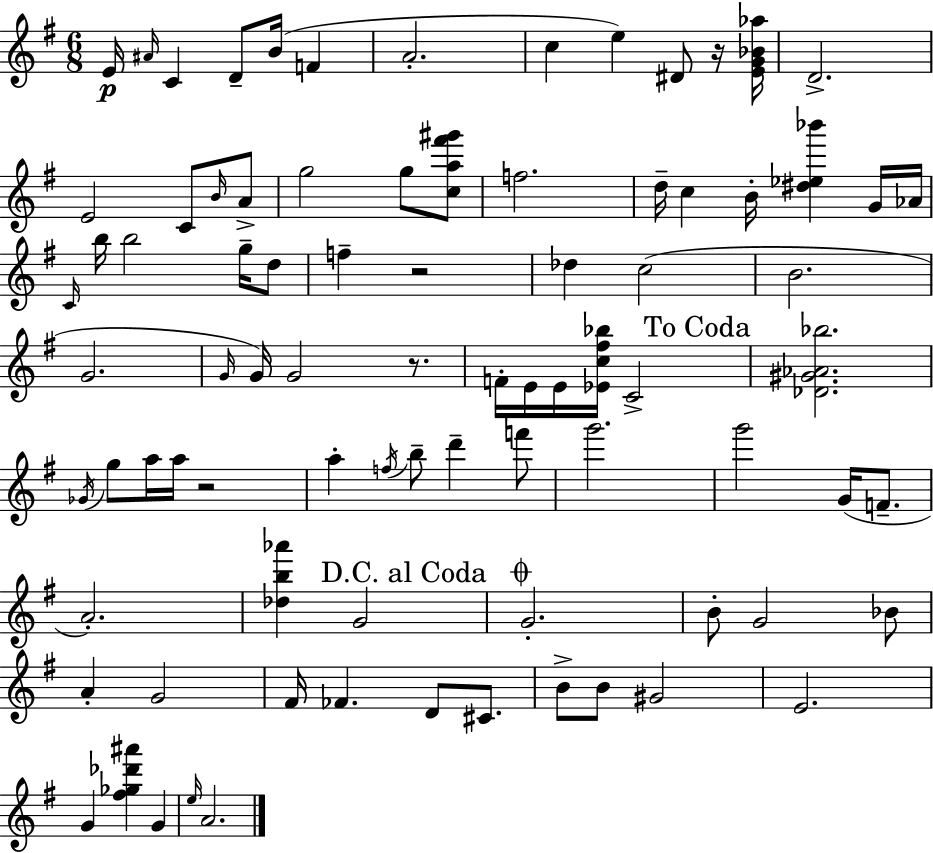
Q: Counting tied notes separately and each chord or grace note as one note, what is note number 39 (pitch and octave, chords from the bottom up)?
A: G4